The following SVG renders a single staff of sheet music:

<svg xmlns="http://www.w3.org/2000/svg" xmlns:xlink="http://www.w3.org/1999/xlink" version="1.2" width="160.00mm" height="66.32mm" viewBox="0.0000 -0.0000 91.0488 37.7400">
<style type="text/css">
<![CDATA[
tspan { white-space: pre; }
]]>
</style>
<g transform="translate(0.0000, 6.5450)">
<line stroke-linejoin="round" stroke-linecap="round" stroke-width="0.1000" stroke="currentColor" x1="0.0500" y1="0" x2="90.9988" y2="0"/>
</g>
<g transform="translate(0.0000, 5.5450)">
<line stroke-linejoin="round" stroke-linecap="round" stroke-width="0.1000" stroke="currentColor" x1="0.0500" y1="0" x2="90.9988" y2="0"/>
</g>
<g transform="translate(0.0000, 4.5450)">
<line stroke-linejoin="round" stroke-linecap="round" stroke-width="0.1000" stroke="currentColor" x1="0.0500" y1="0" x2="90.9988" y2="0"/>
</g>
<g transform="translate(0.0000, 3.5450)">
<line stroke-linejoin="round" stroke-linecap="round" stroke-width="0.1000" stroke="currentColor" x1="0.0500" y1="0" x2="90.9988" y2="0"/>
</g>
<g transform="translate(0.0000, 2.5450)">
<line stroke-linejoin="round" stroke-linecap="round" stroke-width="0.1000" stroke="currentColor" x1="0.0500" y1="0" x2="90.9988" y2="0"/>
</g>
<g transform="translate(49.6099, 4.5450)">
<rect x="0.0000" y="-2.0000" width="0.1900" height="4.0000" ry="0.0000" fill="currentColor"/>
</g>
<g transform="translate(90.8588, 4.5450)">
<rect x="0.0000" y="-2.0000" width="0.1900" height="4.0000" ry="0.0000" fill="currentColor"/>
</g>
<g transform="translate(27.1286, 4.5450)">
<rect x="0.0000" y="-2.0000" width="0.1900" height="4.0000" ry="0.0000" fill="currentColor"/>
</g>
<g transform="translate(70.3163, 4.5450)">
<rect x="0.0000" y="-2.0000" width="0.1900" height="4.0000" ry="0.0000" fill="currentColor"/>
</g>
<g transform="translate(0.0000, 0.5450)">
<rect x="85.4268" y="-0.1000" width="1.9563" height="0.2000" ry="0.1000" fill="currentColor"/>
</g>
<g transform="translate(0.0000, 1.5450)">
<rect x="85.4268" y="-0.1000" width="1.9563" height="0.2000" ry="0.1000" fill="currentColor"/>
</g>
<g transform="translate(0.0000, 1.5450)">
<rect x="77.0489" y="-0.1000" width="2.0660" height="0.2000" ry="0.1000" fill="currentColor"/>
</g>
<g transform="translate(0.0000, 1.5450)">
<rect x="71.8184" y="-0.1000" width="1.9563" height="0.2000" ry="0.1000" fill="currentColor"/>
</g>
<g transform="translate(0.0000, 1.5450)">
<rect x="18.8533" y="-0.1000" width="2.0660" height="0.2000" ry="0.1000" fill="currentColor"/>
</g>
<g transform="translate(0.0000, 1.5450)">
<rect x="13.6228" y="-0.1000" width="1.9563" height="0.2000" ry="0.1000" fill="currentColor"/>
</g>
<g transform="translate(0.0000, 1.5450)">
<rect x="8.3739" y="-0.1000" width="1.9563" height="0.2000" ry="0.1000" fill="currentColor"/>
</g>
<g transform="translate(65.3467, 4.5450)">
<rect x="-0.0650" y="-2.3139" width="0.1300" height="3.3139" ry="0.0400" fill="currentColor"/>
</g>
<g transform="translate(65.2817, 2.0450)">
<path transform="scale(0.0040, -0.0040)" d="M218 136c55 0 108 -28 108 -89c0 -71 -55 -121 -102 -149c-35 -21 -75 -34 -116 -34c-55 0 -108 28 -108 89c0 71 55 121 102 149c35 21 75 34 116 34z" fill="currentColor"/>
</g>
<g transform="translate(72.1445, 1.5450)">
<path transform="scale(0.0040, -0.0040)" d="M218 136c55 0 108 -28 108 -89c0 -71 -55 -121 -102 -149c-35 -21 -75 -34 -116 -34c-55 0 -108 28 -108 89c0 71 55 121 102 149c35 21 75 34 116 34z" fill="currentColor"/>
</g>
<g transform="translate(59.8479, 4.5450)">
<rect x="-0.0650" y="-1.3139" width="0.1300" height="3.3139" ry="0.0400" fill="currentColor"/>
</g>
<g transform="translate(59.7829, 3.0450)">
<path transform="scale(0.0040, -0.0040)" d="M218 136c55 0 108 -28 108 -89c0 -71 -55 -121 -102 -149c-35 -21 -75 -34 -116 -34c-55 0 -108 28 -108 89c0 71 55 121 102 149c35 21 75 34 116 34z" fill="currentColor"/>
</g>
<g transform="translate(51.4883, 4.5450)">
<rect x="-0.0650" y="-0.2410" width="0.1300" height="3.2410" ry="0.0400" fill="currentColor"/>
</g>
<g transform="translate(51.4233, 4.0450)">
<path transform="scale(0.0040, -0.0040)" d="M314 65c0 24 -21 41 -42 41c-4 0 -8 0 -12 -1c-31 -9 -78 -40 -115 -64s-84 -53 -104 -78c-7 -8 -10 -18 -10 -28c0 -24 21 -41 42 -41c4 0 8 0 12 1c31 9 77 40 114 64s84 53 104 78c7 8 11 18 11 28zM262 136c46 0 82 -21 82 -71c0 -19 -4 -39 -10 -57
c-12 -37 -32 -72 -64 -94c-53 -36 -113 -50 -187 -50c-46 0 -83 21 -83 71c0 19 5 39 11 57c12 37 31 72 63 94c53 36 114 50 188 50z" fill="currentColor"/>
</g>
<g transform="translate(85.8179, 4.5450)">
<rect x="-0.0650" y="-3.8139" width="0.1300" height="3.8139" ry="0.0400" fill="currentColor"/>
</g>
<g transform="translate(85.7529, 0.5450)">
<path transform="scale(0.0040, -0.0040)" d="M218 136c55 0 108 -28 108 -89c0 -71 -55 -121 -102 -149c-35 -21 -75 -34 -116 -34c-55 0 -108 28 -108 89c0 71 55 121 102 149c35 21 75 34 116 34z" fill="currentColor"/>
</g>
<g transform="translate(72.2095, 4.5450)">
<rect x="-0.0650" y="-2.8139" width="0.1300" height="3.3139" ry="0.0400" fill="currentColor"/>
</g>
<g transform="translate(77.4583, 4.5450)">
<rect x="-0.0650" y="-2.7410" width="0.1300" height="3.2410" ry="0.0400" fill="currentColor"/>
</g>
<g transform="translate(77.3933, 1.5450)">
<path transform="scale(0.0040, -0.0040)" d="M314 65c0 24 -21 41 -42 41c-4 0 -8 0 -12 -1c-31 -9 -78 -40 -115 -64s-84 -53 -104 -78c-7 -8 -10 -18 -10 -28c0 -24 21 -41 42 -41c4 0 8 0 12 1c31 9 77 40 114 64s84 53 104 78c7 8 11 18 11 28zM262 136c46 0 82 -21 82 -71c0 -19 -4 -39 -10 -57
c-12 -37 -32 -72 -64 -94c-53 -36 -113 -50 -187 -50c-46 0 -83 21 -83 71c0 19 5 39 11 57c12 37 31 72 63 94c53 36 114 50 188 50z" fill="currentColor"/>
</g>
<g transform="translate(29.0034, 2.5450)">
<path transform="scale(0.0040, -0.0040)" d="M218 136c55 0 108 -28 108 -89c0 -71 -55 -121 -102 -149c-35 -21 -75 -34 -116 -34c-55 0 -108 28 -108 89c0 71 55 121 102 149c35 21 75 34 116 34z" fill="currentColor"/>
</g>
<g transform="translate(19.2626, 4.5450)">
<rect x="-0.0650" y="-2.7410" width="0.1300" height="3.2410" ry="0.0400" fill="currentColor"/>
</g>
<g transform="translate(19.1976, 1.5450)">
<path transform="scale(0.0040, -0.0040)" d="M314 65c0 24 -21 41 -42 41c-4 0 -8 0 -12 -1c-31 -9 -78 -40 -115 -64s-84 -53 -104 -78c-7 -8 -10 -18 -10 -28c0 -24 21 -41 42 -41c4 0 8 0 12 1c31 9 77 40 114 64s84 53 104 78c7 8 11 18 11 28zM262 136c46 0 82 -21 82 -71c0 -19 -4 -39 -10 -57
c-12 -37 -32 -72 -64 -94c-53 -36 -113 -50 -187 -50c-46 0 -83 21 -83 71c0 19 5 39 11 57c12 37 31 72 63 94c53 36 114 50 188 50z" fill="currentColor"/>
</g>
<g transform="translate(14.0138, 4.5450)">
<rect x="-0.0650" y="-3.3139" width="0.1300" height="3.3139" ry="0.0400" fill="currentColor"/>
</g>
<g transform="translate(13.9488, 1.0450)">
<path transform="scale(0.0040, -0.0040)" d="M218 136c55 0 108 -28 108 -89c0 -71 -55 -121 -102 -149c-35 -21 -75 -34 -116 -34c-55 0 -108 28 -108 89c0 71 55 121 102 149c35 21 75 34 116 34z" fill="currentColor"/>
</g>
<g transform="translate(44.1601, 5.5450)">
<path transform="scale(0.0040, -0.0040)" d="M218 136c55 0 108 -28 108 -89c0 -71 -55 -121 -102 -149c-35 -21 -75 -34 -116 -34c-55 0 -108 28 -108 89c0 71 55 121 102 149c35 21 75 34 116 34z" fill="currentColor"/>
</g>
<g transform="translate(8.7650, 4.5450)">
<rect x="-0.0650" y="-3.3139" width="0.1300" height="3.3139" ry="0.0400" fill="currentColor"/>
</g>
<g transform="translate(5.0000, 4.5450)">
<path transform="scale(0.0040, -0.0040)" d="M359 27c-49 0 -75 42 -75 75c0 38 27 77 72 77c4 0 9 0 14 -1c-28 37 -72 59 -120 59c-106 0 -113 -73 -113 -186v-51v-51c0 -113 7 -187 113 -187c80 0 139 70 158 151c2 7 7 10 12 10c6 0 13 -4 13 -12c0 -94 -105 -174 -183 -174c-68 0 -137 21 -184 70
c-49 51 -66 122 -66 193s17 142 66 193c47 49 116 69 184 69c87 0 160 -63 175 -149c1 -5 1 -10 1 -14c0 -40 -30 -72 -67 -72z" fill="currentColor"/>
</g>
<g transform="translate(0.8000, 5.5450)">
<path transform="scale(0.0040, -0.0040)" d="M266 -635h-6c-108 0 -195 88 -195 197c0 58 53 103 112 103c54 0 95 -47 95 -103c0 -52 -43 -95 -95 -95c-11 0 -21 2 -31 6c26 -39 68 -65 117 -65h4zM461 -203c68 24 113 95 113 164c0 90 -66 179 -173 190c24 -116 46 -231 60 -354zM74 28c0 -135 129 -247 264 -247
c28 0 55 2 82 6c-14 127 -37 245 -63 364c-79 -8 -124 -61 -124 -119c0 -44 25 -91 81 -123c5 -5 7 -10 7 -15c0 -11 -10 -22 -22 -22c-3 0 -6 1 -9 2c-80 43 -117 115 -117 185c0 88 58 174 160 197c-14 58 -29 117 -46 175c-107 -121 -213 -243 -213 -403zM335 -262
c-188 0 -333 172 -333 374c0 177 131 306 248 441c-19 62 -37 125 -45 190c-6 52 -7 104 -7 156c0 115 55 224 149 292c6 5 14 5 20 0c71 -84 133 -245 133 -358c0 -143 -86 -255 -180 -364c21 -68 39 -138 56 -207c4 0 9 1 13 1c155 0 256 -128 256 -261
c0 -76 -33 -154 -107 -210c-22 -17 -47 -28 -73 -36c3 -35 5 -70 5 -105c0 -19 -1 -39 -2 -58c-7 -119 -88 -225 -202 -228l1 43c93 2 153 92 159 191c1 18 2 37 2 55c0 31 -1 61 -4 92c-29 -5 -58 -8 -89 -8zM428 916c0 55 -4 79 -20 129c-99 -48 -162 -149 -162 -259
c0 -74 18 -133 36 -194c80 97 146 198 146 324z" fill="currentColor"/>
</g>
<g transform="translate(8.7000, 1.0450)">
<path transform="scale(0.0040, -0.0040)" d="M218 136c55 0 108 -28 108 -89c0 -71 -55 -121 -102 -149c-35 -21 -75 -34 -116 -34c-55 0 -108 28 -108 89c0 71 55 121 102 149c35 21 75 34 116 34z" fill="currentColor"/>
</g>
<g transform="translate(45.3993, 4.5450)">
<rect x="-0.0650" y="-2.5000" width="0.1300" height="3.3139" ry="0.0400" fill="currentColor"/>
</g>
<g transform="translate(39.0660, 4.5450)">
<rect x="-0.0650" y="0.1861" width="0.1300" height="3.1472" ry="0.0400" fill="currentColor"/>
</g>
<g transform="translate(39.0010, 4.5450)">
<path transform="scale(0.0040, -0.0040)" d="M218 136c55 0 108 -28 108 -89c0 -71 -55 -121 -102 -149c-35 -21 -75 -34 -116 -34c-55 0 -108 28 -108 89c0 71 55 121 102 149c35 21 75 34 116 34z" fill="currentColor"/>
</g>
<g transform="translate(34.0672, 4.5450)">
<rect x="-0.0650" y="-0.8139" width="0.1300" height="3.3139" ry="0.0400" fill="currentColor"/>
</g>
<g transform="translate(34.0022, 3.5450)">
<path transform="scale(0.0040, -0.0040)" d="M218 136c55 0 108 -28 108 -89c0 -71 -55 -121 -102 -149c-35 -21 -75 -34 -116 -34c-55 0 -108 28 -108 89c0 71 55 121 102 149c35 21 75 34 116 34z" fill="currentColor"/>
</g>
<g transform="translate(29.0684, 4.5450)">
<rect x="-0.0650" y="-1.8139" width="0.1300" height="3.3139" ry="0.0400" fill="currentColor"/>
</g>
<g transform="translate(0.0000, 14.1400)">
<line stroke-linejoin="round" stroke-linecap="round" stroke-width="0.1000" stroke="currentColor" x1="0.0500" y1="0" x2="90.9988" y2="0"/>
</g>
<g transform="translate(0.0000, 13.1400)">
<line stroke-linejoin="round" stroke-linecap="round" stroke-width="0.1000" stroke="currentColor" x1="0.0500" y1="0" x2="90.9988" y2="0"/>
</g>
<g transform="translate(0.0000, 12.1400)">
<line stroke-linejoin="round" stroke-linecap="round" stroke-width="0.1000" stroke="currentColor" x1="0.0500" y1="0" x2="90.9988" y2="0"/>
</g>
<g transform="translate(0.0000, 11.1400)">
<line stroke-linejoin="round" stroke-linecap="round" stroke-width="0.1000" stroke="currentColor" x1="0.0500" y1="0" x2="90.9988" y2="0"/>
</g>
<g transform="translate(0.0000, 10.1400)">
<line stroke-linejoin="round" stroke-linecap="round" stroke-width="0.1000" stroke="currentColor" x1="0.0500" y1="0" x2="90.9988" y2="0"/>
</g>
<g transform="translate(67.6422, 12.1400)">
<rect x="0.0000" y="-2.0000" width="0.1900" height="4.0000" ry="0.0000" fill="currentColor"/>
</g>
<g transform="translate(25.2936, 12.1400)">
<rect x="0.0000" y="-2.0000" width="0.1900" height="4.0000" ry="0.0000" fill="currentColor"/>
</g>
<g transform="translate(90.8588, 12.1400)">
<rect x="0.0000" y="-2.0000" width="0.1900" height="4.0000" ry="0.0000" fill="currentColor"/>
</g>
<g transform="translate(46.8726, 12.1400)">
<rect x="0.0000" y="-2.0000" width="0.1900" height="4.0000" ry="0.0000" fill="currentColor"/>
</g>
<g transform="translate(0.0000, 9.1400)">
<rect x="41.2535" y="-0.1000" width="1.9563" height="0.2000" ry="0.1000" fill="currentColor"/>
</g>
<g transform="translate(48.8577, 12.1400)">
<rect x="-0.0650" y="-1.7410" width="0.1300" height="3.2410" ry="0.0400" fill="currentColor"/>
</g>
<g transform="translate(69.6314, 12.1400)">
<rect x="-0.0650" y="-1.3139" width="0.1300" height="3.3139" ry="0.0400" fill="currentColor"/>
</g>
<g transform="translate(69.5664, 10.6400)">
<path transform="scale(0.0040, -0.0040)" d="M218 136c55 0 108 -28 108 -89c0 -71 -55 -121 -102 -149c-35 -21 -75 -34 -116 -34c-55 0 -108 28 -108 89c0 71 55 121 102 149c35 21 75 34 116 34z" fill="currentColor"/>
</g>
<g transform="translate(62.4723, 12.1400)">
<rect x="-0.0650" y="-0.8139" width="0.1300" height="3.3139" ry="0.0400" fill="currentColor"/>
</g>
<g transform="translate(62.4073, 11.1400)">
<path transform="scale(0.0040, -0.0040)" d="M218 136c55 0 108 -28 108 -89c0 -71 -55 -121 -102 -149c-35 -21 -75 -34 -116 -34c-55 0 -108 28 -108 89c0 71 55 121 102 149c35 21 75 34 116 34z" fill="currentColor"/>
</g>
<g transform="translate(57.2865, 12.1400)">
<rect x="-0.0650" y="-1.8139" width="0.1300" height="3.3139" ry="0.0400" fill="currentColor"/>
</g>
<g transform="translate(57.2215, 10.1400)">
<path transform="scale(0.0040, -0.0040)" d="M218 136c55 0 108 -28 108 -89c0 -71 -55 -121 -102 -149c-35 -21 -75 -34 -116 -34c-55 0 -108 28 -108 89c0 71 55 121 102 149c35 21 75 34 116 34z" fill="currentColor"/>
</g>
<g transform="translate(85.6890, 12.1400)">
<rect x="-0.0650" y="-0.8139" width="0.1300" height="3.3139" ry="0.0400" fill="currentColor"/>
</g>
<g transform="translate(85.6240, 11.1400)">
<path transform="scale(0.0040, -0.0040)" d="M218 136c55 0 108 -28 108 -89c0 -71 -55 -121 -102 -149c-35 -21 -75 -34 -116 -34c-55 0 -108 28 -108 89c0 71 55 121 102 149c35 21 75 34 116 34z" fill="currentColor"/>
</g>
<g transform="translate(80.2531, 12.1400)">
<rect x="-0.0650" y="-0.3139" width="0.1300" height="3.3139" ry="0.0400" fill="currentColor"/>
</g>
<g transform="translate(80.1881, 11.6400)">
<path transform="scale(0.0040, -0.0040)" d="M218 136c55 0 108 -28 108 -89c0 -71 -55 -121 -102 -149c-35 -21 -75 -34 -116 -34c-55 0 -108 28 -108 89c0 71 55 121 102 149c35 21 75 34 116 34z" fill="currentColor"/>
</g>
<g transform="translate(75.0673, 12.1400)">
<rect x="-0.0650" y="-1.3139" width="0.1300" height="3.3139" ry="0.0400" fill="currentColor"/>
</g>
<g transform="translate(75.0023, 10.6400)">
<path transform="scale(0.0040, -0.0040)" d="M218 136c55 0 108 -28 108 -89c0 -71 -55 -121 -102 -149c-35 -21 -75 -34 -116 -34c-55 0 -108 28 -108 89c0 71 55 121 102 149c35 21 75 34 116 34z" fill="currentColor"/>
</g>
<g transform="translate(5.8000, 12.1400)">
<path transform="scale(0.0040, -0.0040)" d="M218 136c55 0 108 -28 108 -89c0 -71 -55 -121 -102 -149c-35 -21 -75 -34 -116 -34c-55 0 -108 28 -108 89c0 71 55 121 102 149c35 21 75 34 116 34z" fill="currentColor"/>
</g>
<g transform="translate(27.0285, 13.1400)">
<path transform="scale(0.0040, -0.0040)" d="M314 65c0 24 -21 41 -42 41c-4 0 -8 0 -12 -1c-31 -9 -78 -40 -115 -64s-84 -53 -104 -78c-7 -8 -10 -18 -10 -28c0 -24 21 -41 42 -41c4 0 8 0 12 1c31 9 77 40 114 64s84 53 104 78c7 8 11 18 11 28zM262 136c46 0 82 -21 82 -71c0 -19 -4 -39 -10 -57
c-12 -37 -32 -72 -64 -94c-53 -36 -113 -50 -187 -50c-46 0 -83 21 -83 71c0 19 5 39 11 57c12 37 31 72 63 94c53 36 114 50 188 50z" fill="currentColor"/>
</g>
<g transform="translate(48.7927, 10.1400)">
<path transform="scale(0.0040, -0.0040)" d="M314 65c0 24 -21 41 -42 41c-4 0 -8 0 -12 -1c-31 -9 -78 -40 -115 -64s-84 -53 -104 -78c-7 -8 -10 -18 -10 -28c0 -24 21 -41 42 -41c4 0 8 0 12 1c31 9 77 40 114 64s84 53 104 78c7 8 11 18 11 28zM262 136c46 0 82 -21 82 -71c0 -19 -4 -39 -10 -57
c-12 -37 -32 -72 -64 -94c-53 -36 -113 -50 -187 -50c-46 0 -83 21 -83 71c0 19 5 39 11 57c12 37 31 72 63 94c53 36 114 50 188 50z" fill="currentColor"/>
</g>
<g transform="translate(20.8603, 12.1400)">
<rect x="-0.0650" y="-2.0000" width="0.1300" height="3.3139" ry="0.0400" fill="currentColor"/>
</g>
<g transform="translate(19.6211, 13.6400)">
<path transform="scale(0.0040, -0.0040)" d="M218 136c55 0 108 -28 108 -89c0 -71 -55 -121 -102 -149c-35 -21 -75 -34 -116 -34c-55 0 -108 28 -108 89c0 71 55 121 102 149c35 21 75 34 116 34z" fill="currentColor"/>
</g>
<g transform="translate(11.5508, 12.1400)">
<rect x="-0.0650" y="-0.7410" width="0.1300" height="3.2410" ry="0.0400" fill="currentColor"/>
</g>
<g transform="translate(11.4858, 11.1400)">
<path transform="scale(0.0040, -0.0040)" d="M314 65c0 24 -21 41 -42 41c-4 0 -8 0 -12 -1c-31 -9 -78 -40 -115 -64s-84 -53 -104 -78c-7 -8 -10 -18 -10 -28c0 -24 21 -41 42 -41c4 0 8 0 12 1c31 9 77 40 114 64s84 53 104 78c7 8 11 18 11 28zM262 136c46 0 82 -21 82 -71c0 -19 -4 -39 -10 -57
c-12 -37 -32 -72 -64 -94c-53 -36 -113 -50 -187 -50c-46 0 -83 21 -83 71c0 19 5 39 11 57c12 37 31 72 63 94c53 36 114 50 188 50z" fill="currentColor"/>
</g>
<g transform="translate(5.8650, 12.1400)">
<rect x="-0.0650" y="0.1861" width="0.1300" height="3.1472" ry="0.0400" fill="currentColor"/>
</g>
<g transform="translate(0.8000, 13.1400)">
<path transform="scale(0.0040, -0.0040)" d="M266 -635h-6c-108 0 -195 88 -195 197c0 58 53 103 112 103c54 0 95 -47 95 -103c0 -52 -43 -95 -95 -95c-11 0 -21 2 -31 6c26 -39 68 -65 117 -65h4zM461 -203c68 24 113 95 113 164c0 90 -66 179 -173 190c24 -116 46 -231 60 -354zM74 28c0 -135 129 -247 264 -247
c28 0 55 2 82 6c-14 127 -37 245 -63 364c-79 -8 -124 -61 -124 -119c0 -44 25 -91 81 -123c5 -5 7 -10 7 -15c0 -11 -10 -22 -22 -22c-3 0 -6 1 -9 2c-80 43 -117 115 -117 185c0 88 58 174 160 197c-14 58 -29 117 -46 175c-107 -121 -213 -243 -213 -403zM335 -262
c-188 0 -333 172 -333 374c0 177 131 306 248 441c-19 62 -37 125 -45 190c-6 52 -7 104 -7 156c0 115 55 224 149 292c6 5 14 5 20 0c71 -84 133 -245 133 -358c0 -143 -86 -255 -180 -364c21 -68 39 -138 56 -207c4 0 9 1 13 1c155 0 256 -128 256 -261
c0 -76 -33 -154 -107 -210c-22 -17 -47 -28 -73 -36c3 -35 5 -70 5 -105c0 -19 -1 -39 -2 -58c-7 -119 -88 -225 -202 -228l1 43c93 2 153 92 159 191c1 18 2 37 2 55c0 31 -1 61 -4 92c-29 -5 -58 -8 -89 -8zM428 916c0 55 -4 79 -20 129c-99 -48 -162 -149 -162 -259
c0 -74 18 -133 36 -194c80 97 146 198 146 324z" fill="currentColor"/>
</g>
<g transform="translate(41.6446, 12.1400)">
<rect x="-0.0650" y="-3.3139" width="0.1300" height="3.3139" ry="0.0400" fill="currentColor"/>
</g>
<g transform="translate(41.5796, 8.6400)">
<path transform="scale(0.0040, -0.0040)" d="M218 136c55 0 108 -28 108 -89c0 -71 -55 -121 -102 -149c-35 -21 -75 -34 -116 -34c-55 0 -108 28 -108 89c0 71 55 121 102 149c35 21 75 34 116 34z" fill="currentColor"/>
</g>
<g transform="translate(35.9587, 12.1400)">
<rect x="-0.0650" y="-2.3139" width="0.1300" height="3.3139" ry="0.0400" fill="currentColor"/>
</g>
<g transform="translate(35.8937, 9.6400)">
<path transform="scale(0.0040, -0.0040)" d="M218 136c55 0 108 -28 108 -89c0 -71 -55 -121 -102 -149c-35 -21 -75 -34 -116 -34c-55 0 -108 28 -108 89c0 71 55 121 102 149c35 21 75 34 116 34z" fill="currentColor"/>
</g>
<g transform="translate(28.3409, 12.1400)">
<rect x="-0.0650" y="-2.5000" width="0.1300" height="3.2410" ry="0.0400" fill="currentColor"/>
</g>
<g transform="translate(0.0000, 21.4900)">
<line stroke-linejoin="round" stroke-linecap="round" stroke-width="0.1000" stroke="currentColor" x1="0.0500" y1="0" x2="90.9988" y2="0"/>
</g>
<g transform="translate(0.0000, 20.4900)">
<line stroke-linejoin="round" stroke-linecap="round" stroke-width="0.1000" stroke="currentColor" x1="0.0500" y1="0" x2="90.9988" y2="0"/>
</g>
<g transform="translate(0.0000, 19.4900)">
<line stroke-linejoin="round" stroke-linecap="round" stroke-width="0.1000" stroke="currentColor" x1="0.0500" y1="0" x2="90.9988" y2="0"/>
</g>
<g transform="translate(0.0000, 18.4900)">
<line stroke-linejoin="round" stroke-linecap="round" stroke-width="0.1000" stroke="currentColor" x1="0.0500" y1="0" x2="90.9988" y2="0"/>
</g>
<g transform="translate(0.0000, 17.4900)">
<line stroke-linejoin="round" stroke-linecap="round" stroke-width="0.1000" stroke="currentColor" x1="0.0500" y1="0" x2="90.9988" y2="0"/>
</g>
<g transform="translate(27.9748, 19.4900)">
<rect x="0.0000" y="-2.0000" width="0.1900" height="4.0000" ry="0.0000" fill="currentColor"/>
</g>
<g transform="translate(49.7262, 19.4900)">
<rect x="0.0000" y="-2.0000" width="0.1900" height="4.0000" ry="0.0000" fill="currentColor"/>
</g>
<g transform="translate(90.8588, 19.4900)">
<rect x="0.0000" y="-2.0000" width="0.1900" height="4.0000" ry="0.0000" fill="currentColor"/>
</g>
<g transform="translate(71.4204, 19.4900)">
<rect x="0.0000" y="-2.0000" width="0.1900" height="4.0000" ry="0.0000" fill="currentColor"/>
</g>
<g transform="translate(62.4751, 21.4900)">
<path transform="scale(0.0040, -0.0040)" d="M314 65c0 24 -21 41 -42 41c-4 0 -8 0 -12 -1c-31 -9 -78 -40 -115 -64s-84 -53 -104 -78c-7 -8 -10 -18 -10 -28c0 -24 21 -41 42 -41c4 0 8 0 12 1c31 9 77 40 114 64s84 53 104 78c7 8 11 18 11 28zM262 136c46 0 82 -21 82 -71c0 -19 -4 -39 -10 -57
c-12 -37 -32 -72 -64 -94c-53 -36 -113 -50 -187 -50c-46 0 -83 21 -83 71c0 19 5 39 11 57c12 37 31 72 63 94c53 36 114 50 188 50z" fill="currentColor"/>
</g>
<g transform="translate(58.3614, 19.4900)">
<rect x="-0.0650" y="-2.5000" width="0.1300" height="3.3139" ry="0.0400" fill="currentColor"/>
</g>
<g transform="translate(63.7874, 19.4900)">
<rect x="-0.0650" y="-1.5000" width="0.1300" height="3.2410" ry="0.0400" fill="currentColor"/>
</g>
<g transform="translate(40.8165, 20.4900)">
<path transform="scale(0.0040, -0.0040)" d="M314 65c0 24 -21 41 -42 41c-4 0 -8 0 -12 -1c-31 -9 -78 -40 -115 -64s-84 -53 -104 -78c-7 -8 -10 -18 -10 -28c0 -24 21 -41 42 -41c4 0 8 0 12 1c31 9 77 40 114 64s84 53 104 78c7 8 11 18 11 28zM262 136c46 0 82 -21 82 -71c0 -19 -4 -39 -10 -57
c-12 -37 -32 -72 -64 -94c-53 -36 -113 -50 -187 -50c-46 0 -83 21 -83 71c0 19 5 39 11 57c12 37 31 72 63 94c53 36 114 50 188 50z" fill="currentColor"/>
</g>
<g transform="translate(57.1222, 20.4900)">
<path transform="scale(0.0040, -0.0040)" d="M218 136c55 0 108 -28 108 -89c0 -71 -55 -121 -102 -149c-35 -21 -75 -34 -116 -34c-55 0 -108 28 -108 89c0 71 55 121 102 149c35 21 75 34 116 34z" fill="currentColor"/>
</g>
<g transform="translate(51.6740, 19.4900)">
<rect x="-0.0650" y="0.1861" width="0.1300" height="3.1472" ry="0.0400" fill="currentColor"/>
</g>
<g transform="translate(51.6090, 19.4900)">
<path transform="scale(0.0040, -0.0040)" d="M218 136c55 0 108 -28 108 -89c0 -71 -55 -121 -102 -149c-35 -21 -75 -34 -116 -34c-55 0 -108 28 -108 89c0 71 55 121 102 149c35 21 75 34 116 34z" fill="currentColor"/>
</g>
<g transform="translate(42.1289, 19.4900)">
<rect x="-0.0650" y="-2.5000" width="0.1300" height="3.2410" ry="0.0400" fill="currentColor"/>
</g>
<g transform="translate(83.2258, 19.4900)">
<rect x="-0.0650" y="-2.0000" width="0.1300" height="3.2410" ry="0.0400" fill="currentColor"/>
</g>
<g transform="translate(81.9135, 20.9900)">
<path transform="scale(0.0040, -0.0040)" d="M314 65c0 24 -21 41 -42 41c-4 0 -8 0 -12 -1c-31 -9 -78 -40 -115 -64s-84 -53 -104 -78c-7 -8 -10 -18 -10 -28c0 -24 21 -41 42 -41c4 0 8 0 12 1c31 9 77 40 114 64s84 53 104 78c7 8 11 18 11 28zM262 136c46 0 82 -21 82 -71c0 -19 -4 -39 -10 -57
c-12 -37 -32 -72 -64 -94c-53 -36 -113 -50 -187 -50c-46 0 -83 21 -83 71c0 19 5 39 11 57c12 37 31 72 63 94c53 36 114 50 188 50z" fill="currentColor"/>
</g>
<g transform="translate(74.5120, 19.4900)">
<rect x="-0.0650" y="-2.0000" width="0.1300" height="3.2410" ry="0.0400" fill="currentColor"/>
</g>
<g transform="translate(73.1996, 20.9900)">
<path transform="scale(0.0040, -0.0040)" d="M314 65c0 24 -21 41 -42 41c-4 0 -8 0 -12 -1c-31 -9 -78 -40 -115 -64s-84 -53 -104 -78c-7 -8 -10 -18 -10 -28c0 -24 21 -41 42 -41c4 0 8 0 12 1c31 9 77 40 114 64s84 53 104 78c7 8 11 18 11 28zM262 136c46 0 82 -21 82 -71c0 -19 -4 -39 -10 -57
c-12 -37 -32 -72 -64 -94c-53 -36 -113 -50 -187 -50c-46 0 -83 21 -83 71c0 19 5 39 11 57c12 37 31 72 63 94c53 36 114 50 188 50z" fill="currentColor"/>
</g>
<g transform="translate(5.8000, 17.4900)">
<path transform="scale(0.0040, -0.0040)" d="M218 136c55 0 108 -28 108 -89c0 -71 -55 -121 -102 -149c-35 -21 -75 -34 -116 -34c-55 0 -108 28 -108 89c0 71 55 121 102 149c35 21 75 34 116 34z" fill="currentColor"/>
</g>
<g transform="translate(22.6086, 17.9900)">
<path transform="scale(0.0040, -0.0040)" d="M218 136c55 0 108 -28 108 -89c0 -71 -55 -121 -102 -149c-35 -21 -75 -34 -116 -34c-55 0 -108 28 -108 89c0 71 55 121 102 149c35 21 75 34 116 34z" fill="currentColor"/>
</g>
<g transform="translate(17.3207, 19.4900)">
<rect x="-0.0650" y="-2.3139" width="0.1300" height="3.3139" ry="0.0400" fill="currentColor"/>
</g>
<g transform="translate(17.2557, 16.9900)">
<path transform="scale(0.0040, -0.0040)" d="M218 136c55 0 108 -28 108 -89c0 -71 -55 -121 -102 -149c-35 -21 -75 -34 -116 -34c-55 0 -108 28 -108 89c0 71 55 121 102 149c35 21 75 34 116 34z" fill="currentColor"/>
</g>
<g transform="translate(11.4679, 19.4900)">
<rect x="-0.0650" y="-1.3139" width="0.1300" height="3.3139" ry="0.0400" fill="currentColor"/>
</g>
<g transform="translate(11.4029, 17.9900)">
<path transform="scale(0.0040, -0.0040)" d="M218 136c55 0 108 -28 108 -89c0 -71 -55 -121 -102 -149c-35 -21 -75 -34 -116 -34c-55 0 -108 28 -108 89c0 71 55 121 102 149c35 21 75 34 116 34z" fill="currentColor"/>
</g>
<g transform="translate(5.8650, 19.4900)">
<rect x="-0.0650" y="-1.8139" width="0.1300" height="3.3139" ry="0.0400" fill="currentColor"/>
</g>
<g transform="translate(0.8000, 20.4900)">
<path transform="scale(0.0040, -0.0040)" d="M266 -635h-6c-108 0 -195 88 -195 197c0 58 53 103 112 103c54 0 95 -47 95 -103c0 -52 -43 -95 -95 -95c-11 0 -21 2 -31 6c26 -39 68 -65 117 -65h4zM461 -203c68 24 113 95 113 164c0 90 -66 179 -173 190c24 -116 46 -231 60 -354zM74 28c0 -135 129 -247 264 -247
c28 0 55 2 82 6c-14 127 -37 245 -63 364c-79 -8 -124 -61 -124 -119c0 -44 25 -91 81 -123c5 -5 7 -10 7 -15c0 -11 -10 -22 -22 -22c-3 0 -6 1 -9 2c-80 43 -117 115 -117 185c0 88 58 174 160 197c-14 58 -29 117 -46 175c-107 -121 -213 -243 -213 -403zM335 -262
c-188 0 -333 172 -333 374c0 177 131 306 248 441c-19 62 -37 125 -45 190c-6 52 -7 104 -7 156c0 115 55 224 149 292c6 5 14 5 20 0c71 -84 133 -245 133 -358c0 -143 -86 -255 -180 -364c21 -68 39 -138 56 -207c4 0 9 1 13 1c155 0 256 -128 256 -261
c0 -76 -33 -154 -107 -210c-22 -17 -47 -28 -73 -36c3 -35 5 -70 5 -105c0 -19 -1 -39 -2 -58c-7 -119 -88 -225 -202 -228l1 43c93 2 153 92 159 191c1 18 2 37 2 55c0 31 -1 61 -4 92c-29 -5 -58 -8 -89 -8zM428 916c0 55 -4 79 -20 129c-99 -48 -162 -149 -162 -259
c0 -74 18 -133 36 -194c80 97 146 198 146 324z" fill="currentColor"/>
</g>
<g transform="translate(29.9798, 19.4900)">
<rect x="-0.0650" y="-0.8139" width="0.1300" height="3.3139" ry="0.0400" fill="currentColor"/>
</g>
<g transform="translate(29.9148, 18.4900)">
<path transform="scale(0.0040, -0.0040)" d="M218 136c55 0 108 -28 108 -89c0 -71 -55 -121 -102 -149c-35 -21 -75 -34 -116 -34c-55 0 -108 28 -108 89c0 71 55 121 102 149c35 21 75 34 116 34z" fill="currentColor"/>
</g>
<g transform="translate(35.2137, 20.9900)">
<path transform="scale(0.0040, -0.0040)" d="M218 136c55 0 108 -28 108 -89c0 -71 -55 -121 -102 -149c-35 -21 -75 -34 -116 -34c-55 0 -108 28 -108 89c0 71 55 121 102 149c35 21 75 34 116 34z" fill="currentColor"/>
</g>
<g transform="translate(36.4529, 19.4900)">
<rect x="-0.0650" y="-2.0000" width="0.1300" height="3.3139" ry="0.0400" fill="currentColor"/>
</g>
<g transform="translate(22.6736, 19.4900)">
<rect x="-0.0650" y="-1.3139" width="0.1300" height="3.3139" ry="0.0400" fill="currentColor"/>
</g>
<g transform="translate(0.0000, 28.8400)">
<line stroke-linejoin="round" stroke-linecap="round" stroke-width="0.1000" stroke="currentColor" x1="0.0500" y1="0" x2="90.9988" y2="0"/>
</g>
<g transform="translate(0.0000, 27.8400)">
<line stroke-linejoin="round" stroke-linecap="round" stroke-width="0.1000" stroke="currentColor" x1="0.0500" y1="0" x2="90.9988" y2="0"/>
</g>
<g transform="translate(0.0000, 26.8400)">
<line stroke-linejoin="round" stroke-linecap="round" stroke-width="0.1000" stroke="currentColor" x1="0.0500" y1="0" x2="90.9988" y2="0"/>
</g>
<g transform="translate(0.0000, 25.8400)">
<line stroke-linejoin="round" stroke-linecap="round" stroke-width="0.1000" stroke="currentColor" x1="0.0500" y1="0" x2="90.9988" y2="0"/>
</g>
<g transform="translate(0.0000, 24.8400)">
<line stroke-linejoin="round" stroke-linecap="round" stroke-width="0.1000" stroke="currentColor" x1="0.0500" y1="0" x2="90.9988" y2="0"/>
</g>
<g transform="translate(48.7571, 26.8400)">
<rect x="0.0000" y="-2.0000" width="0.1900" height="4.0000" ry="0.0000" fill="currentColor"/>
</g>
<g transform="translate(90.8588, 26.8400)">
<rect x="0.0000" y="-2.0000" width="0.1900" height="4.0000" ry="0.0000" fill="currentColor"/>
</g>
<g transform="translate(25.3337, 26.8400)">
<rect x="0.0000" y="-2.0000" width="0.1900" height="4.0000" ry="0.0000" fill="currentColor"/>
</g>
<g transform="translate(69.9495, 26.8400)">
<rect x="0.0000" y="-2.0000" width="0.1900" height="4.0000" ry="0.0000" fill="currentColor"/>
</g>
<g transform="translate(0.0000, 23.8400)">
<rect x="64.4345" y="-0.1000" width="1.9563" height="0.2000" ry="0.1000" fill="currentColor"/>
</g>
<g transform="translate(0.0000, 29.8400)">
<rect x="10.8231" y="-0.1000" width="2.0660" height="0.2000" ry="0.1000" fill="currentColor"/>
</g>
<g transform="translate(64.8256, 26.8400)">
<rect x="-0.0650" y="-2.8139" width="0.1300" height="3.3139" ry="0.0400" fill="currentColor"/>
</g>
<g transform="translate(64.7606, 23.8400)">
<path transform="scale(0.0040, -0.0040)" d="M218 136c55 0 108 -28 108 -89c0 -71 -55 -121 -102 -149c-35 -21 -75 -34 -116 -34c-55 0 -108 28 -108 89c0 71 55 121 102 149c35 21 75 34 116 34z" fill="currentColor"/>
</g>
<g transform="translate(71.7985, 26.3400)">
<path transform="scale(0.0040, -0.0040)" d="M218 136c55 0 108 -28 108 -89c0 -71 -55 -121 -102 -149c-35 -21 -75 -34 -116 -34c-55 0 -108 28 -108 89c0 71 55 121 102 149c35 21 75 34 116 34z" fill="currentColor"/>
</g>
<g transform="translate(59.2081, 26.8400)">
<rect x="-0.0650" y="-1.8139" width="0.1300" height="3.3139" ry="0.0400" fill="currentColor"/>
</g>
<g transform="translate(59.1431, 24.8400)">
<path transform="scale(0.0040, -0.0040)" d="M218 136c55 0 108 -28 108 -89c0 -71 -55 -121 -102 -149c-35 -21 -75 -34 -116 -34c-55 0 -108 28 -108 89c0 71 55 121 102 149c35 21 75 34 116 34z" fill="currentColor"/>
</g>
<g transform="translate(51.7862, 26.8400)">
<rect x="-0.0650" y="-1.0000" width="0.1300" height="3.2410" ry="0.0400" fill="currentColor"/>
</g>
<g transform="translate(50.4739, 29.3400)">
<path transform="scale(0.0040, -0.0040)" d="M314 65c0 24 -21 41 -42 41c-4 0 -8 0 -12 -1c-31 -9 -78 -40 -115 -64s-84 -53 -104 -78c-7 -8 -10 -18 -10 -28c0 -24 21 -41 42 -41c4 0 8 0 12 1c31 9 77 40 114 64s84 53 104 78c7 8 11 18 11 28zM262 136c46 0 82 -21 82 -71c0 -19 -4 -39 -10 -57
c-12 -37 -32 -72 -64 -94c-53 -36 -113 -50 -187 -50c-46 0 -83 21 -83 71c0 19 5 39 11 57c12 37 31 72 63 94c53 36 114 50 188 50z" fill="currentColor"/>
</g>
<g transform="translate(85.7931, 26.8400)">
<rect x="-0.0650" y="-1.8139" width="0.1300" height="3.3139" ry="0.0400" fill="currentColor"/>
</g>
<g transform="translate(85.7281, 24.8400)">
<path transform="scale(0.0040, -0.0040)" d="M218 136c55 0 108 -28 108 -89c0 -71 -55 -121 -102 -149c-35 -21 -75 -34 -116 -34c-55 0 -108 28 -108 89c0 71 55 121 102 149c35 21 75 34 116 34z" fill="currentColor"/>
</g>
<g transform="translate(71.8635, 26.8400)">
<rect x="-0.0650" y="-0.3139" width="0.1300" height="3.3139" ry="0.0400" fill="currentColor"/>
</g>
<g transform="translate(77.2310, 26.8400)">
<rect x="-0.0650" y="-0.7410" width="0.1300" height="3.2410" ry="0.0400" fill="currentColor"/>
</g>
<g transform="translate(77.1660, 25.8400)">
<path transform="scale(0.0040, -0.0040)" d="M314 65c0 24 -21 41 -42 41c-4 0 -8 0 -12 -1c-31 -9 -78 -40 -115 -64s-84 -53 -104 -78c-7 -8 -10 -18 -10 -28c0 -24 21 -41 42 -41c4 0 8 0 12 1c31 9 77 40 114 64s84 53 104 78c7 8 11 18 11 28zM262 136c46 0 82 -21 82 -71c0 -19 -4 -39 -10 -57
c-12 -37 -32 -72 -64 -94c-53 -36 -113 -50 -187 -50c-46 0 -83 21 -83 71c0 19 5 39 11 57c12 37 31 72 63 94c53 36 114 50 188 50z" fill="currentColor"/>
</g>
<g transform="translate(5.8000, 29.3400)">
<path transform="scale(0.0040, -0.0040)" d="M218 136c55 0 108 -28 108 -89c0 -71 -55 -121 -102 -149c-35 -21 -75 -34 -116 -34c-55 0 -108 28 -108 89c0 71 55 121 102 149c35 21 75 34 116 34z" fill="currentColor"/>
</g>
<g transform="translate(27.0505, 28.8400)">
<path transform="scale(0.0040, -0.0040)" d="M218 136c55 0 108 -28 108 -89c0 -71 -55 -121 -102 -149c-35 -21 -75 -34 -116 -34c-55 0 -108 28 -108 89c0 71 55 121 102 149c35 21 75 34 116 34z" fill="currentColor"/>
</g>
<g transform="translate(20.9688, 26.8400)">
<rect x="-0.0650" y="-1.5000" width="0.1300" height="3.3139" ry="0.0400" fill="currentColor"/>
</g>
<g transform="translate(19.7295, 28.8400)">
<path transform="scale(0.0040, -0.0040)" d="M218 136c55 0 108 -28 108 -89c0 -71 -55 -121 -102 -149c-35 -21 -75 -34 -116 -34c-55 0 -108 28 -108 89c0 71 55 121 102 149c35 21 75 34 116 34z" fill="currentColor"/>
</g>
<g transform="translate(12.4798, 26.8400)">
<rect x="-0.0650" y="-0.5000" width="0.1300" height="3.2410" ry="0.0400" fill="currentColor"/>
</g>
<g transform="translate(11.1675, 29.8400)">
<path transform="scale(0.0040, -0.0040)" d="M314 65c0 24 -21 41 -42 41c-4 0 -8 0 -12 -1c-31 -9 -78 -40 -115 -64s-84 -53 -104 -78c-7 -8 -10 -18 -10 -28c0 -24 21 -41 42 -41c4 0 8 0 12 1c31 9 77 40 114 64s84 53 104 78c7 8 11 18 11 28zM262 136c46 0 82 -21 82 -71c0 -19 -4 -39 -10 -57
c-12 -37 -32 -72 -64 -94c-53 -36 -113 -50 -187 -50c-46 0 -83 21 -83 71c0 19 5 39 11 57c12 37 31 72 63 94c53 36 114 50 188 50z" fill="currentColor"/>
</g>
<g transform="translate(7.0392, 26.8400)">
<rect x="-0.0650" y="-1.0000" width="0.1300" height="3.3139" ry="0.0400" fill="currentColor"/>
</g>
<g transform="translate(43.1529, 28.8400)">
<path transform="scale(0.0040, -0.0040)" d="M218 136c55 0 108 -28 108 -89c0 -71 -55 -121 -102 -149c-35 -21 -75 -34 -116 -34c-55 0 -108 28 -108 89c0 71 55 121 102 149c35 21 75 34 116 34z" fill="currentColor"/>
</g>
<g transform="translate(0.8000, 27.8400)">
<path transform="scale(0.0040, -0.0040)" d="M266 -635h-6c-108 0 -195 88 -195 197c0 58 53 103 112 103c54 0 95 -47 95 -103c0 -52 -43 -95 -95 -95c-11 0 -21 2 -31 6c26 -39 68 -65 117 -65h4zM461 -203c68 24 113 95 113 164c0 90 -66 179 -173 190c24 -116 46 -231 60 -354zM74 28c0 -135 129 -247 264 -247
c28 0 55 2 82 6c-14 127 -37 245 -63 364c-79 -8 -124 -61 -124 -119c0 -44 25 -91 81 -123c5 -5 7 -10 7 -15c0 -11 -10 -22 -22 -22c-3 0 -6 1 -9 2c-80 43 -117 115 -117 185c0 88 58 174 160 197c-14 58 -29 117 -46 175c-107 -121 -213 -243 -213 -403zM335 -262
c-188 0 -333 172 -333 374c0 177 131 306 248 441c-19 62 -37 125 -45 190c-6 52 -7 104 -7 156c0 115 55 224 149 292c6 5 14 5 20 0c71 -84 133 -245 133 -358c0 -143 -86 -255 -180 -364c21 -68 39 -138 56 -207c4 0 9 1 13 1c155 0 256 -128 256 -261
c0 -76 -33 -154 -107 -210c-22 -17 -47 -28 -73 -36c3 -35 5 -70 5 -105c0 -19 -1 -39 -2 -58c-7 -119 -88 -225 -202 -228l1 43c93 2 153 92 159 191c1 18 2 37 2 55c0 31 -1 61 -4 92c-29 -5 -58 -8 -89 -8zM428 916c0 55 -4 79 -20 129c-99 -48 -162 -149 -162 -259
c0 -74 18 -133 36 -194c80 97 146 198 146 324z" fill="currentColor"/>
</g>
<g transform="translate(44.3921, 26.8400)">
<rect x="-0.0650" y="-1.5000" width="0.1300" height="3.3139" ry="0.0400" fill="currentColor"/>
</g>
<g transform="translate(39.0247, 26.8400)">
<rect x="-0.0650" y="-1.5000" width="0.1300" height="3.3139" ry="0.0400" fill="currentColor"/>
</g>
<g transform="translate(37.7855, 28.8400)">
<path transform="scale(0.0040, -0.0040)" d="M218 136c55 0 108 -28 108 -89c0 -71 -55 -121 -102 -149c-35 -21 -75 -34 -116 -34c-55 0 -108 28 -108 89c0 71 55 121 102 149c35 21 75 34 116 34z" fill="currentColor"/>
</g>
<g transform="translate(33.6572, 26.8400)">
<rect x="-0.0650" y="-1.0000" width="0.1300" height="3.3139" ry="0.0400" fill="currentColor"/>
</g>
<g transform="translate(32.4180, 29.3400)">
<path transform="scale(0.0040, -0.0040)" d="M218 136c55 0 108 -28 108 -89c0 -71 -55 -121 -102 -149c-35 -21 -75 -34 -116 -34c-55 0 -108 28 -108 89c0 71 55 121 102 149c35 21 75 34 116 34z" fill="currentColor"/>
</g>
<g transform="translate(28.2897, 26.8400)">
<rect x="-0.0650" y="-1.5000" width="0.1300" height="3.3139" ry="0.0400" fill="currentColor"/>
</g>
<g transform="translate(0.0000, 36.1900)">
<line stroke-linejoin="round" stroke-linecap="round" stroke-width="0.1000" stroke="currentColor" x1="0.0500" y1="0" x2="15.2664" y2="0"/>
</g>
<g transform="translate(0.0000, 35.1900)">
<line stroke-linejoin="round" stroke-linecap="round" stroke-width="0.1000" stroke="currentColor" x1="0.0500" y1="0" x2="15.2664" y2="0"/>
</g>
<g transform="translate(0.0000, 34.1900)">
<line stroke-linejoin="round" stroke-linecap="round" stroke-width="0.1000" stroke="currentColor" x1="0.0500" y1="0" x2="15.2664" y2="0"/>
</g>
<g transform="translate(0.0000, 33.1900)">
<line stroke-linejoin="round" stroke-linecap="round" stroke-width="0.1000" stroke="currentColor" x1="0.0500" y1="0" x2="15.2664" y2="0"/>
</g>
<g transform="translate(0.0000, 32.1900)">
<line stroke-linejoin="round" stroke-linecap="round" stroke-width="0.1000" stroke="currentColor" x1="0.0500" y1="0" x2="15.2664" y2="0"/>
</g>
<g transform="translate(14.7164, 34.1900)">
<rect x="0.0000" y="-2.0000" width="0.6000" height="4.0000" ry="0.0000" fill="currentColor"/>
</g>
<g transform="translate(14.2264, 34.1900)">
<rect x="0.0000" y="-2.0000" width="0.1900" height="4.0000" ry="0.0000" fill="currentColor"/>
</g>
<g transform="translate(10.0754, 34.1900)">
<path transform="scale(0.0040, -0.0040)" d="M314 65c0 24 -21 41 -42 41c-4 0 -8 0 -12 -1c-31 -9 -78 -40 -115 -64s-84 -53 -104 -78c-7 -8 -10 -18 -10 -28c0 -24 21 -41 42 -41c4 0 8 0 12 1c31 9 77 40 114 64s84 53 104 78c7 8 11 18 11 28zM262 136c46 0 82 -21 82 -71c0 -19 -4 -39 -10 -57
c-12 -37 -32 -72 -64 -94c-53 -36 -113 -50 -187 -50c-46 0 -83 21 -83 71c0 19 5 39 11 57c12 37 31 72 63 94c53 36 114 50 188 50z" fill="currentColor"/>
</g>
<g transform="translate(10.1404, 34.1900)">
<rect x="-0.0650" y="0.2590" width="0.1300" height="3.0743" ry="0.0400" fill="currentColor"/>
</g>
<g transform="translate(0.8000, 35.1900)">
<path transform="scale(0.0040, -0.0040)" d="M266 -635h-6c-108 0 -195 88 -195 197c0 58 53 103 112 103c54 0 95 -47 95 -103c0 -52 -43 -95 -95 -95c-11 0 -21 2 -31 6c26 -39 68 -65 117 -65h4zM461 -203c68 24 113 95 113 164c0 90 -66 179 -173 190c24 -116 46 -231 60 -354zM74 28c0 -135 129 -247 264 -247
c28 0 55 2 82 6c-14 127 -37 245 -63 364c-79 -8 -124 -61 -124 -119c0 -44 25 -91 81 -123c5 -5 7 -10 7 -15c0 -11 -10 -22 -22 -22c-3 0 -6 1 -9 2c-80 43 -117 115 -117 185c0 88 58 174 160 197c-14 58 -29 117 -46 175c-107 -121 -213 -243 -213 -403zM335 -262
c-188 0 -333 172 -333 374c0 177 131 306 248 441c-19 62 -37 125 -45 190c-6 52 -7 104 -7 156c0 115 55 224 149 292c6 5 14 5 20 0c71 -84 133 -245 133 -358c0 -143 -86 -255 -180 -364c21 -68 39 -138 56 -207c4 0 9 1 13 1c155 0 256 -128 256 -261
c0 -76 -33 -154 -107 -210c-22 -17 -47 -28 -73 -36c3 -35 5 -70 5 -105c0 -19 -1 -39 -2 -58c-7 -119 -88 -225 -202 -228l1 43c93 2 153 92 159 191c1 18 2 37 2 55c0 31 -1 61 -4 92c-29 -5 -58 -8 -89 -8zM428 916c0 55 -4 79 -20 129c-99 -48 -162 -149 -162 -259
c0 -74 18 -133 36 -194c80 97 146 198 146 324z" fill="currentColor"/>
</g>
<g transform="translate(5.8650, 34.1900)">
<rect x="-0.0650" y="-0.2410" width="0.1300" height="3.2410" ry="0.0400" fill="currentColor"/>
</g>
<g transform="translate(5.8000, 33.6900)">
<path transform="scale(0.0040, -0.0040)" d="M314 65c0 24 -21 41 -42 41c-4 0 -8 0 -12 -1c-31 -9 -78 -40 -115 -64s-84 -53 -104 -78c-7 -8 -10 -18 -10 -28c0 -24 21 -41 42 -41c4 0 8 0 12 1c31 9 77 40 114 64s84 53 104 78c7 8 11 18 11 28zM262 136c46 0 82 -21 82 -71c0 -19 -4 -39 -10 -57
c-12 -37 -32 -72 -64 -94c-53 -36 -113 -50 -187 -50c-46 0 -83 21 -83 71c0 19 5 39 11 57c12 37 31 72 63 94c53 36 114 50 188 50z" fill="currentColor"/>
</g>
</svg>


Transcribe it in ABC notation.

X:1
T:
M:C
L:1/8
K:C
b2 b2 a4 | f2 d2 B2 G2 | c4 e2 g2 | a2 a4 c'2 |
B2 d4 F2 | G4 g2 b2 | f4 f2 d2 | e2 e2 c2 d2 |
f2 e2 g2 e2 | d2 F2 G4 | B2 G2 E4 | F4 F4 |
D2 C4 E2 | E2 D2 E2 E2 | D4 f2 a2 | c2 d4 f2 |
c4 B4 |]